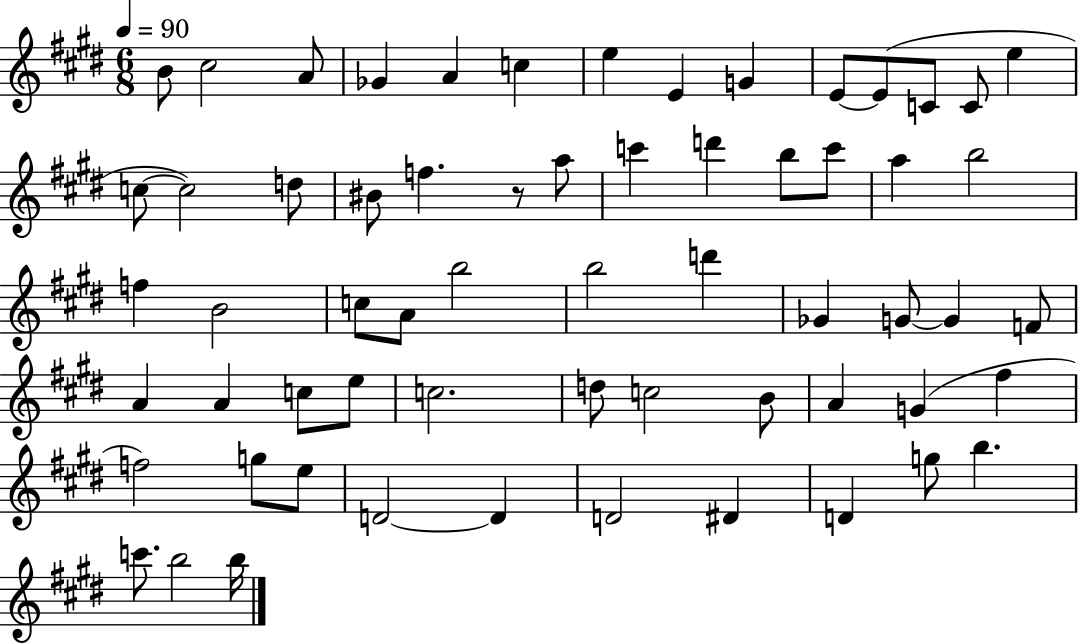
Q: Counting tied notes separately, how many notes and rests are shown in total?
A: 62